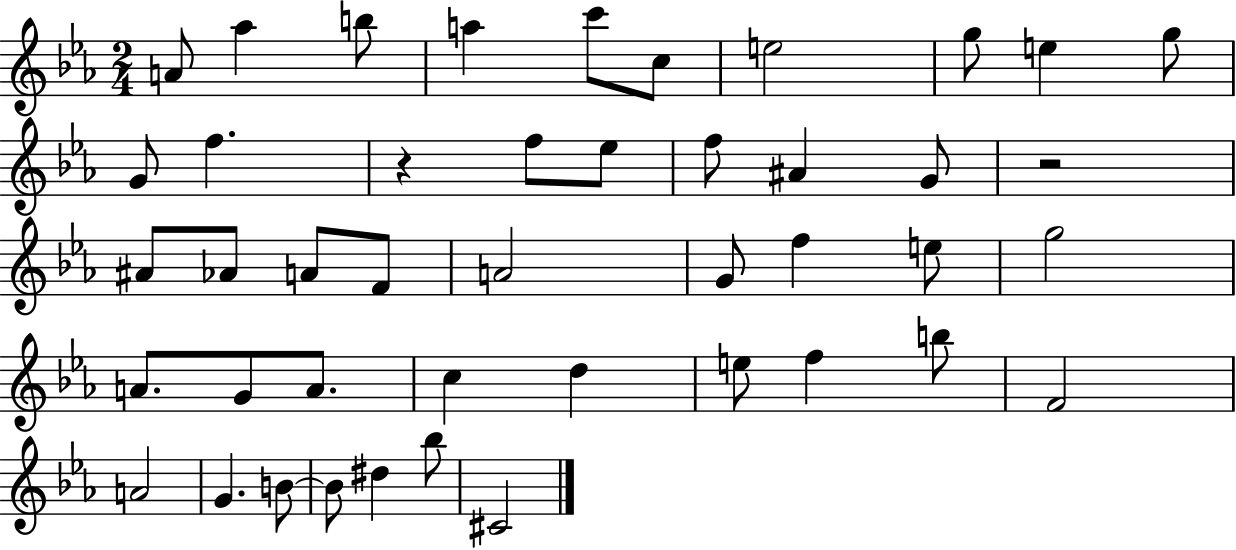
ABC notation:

X:1
T:
M:2/4
L:1/8
K:Eb
=A _a2 =b | =a2 c' c | =e4 | g =e2 g |
G f3 | z2 f e | f ^A2 G | z4 |
^A _A =A F | =A4 | G f2 =e | g4 |
=A3/2 G =A3/2 | c2 d2 | =e f2 =b | F4 |
=A4 | G3 =B- | =B ^d2 _b | ^C4 |]